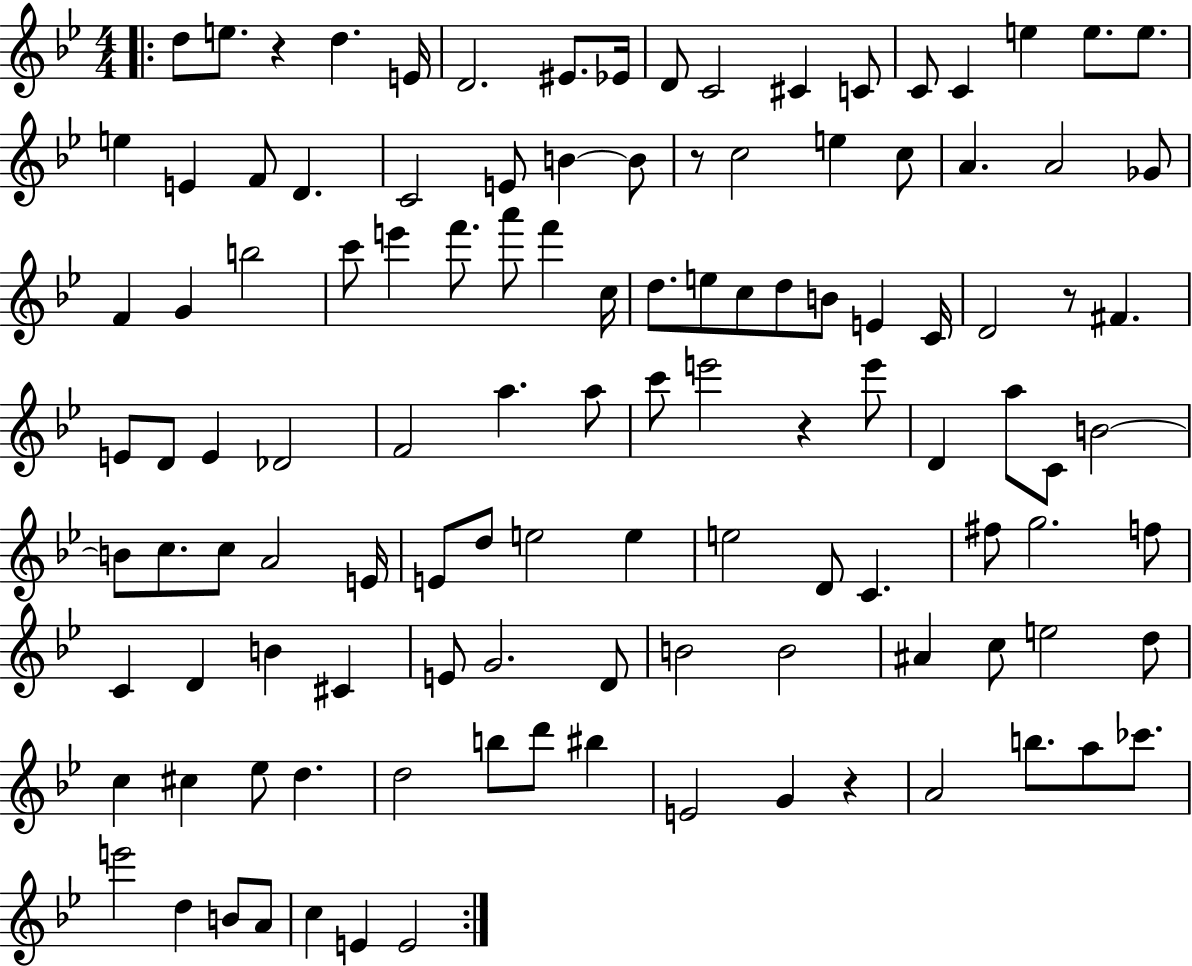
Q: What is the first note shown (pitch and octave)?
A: D5